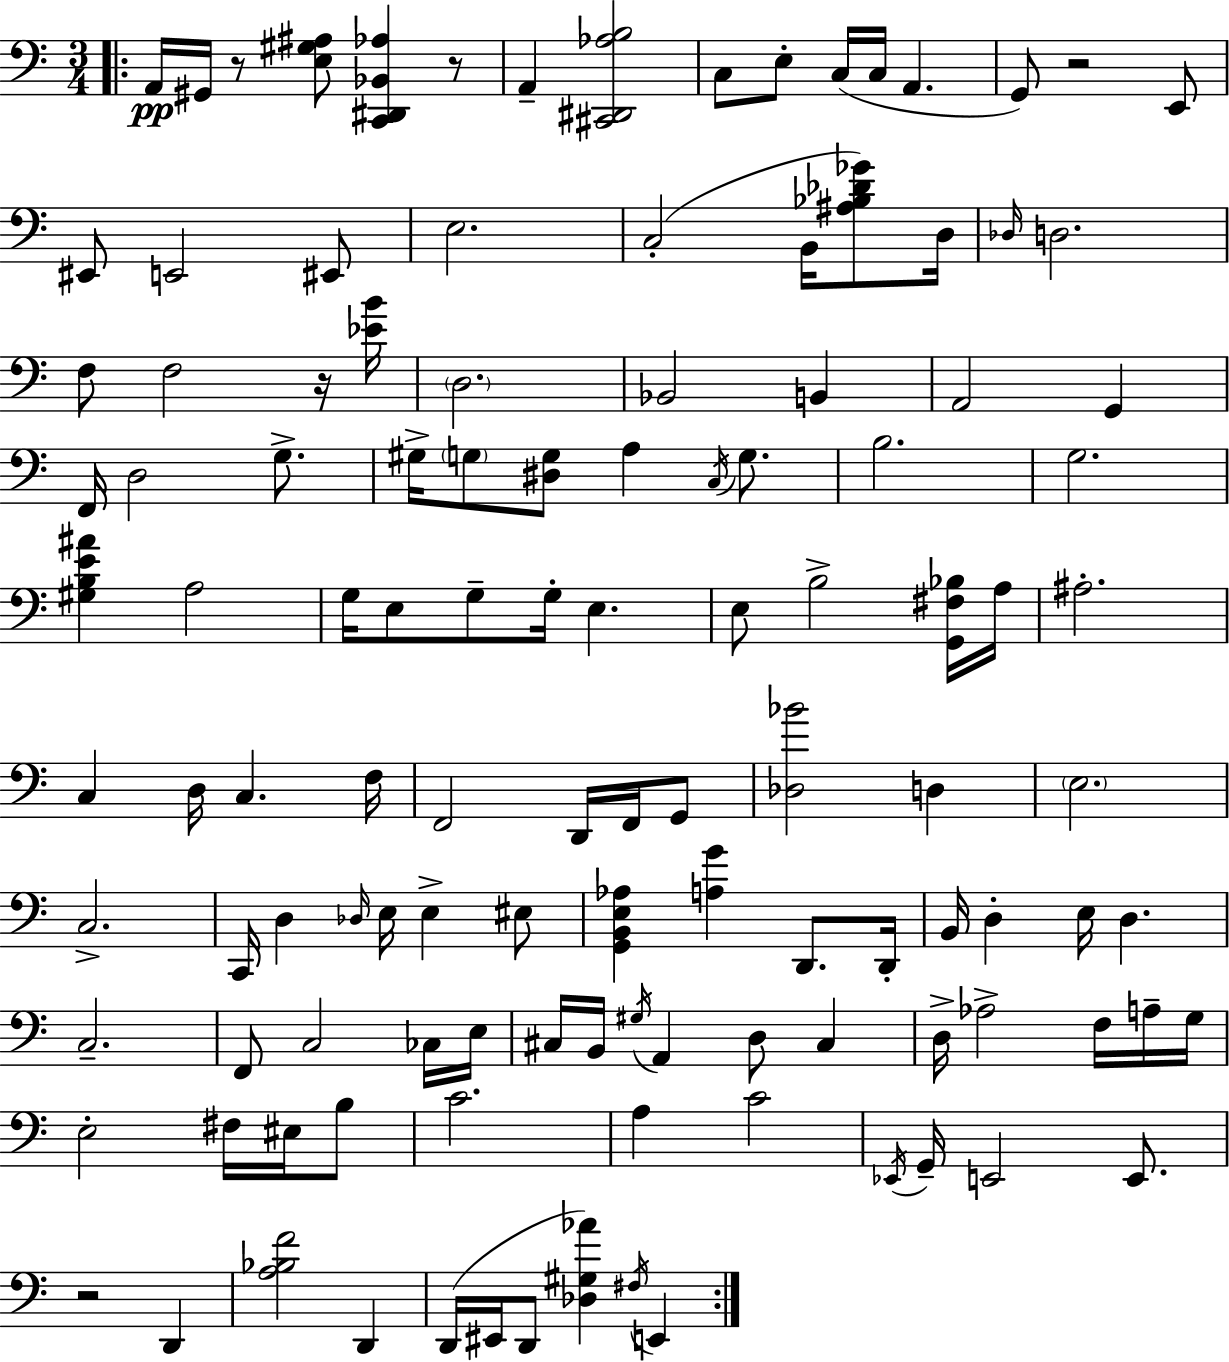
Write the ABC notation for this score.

X:1
T:
M:3/4
L:1/8
K:C clef=bass
|: !pp!A,,/2 ^G,,/2 z [E,^G,^A,] [C,,^D,,_B,,_A,]2 z | !tenuto!A,,2 [^C,,^D,,_A,B,]4 | C, .E, (C,/2 C,/2 A,,3 | G,,) z4 E,, |
^E,, =E,,4 ^E,, | E,6 | (.C,4 B,,/2 [^A,_B,_D_G]) =D,/2 | {_D,/2} =D,6 |
F, F,4 z/2 [_EB]/2 | D,6 | _B,,4 =B,,2 | A,,4 G,,2 |
F,,/2 D,4 !accent!G,3/2 | !accent!^G,/2 =G, [^D,=G,] A,2 {/C,/2} =G,3/2 | B,6 | G,6 |
[^G,B,E^A]2 =A,4 | G,/2 E, !tenuto!G, .G,/2 E,3 | E, !accent!B,4 [G,,^F,_B,]/2 A,/2 | .^A,6 |
C,2 D,/2 C,3 F,/2 | F,,4 D,,/2 F,,/2 G,, | [_D,_B]4 =D,2 | E,6 |
!accent!C,6 | C,,/2 D,2 {_D,/2} E,/2 !accent!E,2 ^E, | [G,,B,,E,_A,]2 [=A,G]2 D,,3/2 .D,,/2 | B,,/2 .D,2 E,/2 D,3 |
!tenuto!C,6 | F,, C,4 _C,/2 E,/2 | ^C,/2 B,,/2 {/^G,/2} A,,2 D, ^C,2 | !accent!D,/2 !accent!_A,4 F,/2 !tenuto!=A,/2 G,/2 |
.E,4 ^F,/2 ^E,/2 B, | C6 | A,2 C4 | {/_E,,/2} !tenuto!G,,/2 =E,,4 =E,,3/2 |
z4 D,,2 | [A,_B,F]4 D,,2 | (D,,/2 ^E,,/2 D,, [_D,^G,_A]2) {/^F,/2} =E,,2 :|